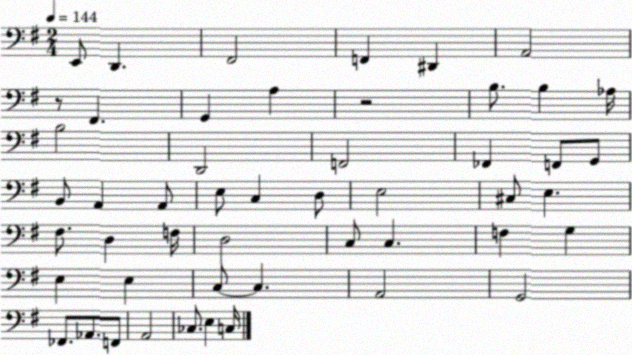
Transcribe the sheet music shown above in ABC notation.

X:1
T:
M:2/4
L:1/8
Q:1/4=144
K:G clef=bass
E,, D,,3 | F,,4 | =F,,2 ^D,,2 | A,,4 |
z F,,3 | G,,2 A,2 | z4 | B,3/2 B,2 _A,/2 |
B,4 | D,,4 | =F,,4 | _F,,2 =F,, G,, |
B,, A,,2 A,, | E, C,2 D, | E,4 | ^C, E,3 |
F,3/2 D,2 =F,/2 | D,4 | C, C,3 | =F,2 G,2 |
E,2 E,2 | C,- C,3 | A,,4 | G,,4 |
_F,,3/2 _A,,3/2 =F,, | A,,4 | _C,3/2 E,2 =C,/2 |]